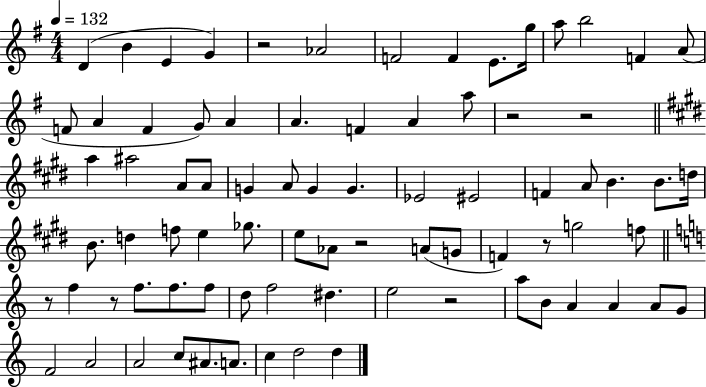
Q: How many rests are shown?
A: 8